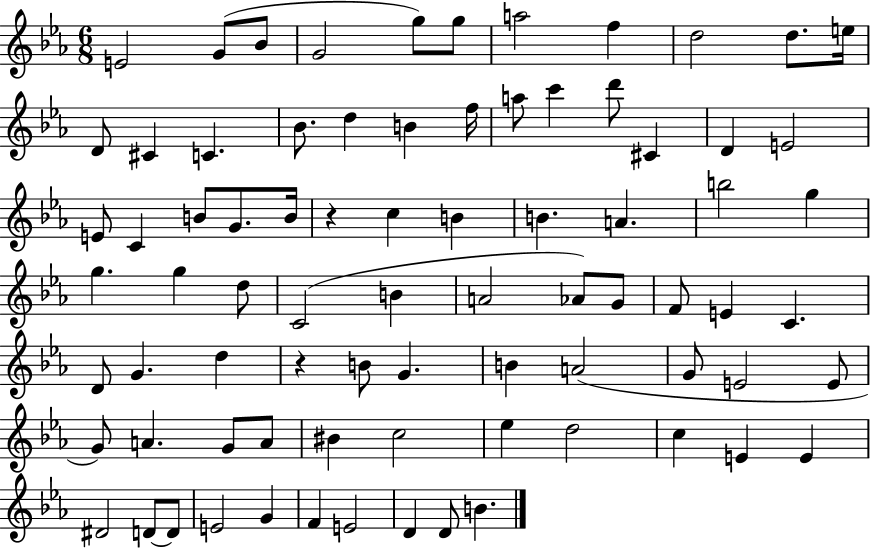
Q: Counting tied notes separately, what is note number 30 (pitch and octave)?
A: C5